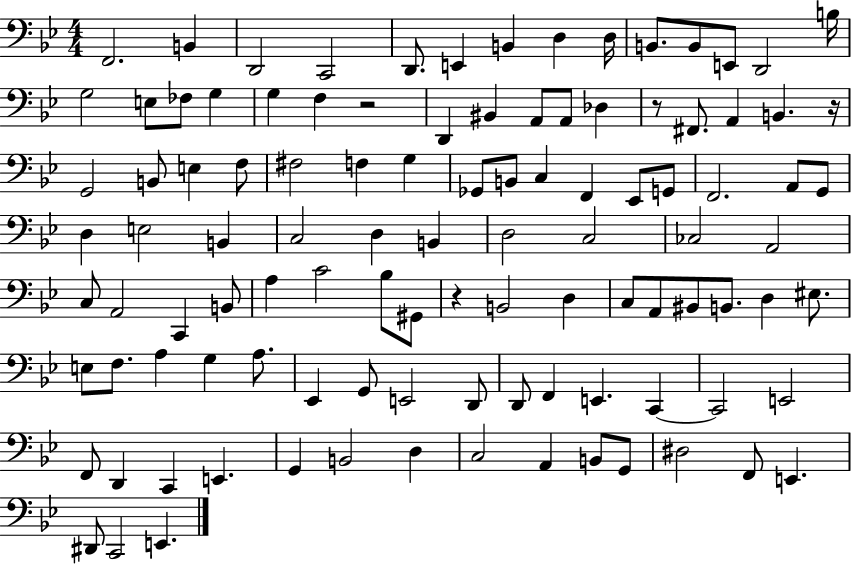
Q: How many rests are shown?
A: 4